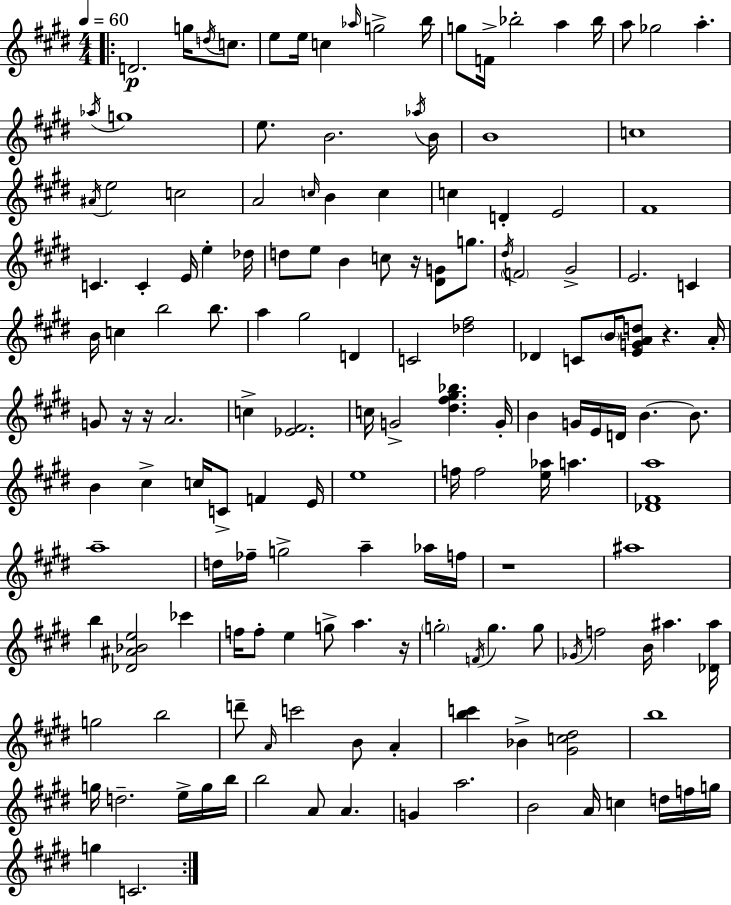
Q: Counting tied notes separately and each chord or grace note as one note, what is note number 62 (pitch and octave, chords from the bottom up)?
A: [Db5,F#5]